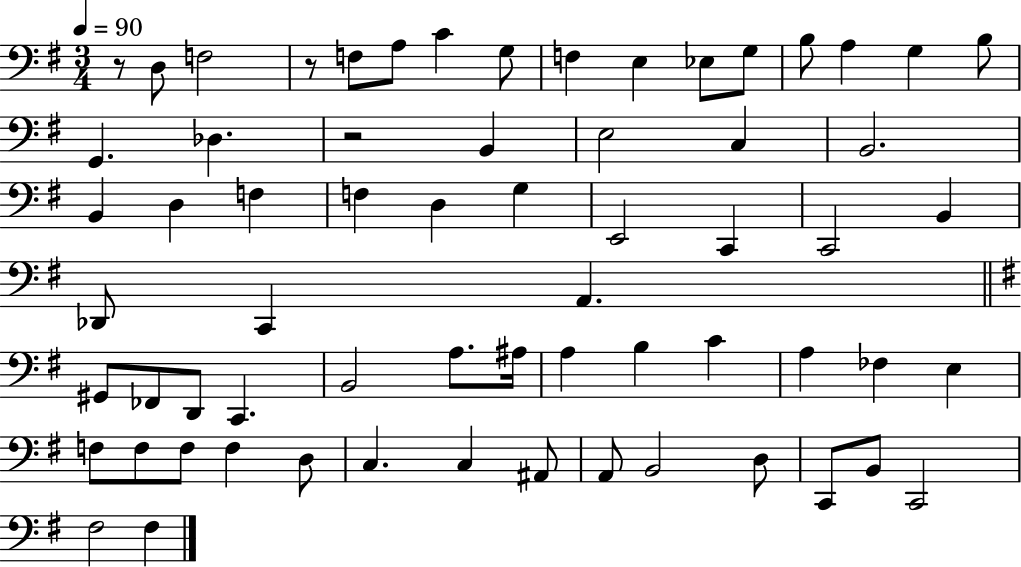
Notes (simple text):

R/e D3/e F3/h R/e F3/e A3/e C4/q G3/e F3/q E3/q Eb3/e G3/e B3/e A3/q G3/q B3/e G2/q. Db3/q. R/h B2/q E3/h C3/q B2/h. B2/q D3/q F3/q F3/q D3/q G3/q E2/h C2/q C2/h B2/q Db2/e C2/q A2/q. G#2/e Fb2/e D2/e C2/q. B2/h A3/e. A#3/s A3/q B3/q C4/q A3/q Fb3/q E3/q F3/e F3/e F3/e F3/q D3/e C3/q. C3/q A#2/e A2/e B2/h D3/e C2/e B2/e C2/h F#3/h F#3/q